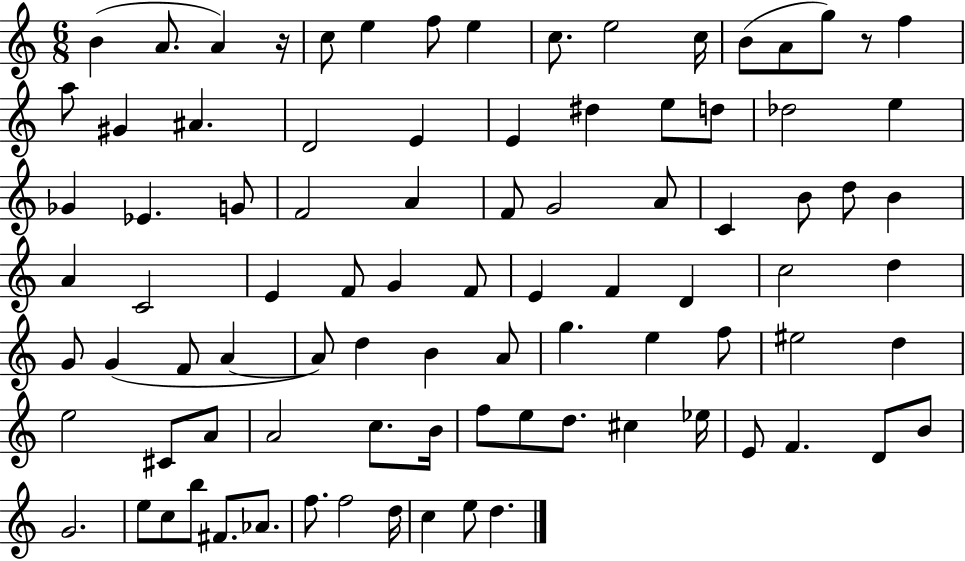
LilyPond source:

{
  \clef treble
  \numericTimeSignature
  \time 6/8
  \key c \major
  b'4( a'8. a'4) r16 | c''8 e''4 f''8 e''4 | c''8. e''2 c''16 | b'8( a'8 g''8) r8 f''4 | \break a''8 gis'4 ais'4. | d'2 e'4 | e'4 dis''4 e''8 d''8 | des''2 e''4 | \break ges'4 ees'4. g'8 | f'2 a'4 | f'8 g'2 a'8 | c'4 b'8 d''8 b'4 | \break a'4 c'2 | e'4 f'8 g'4 f'8 | e'4 f'4 d'4 | c''2 d''4 | \break g'8 g'4( f'8 a'4~ | a'8) d''4 b'4 a'8 | g''4. e''4 f''8 | eis''2 d''4 | \break e''2 cis'8 a'8 | a'2 c''8. b'16 | f''8 e''8 d''8. cis''4 ees''16 | e'8 f'4. d'8 b'8 | \break g'2. | e''8 c''8 b''8 fis'8. aes'8. | f''8. f''2 d''16 | c''4 e''8 d''4. | \break \bar "|."
}